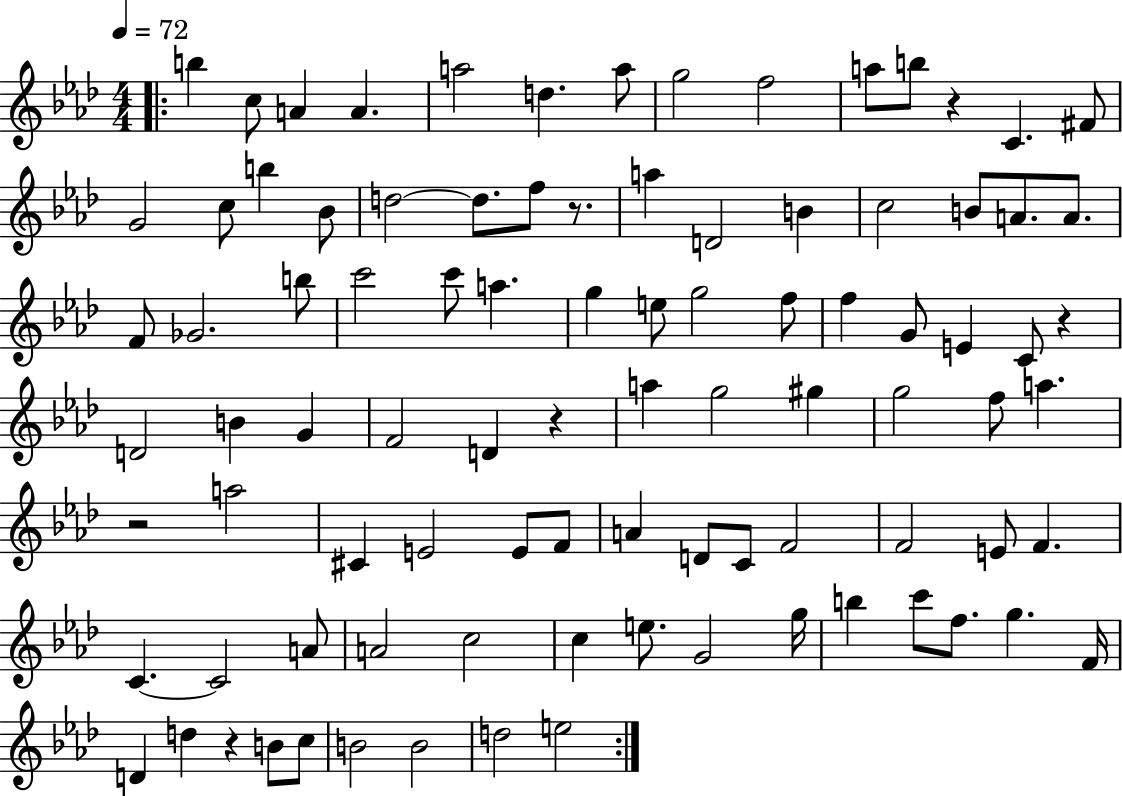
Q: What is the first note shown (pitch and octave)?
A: B5